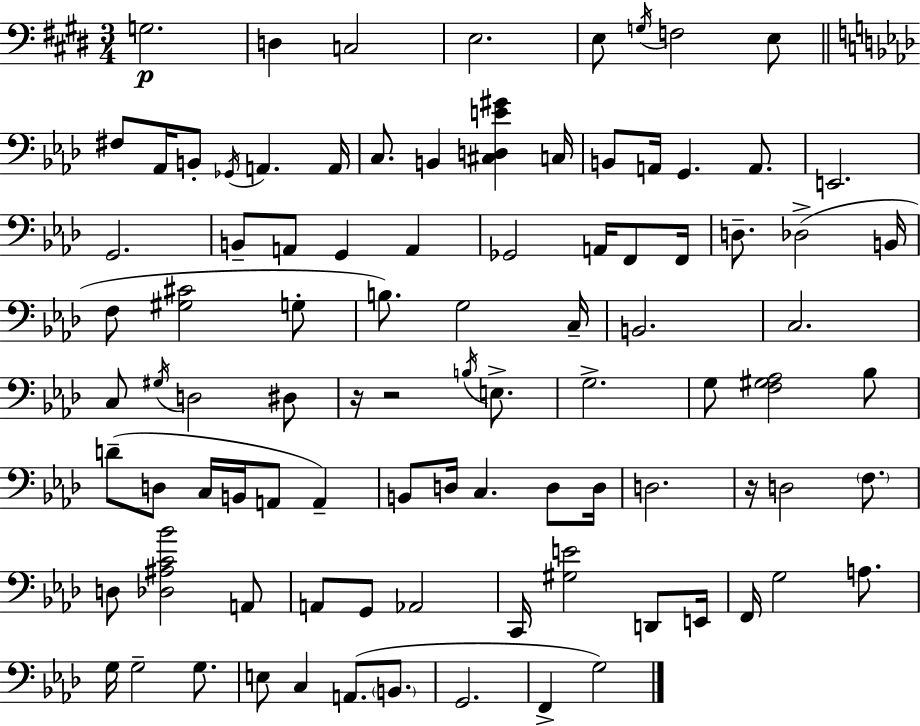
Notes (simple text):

G3/h. D3/q C3/h E3/h. E3/e {G3/s} F3/h E3/e F#3/e Ab2/s B2/e {Gb2/s} A2/q. A2/s C3/e. B2/q [C#3,D3,E4,G#4]/q C3/s B2/e A2/s G2/q. A2/e. E2/h. G2/h. B2/e A2/e G2/q A2/q Gb2/h A2/s F2/e F2/s D3/e. Db3/h B2/s F3/e [G#3,C#4]/h G3/e B3/e. G3/h C3/s B2/h. C3/h. C3/e {G#3/s} D3/h D#3/e R/s R/h {B3/s} E3/e. G3/h. G3/e [F3,G#3,Ab3]/h Bb3/e D4/e D3/e C3/s B2/s A2/e A2/q B2/e D3/s C3/q. D3/e D3/s D3/h. R/s D3/h F3/e. D3/e [Db3,A#3,C4,Bb4]/h A2/e A2/e G2/e Ab2/h C2/s [G#3,E4]/h D2/e E2/s F2/s G3/h A3/e. G3/s G3/h G3/e. E3/e C3/q A2/e. B2/e. G2/h. F2/q G3/h